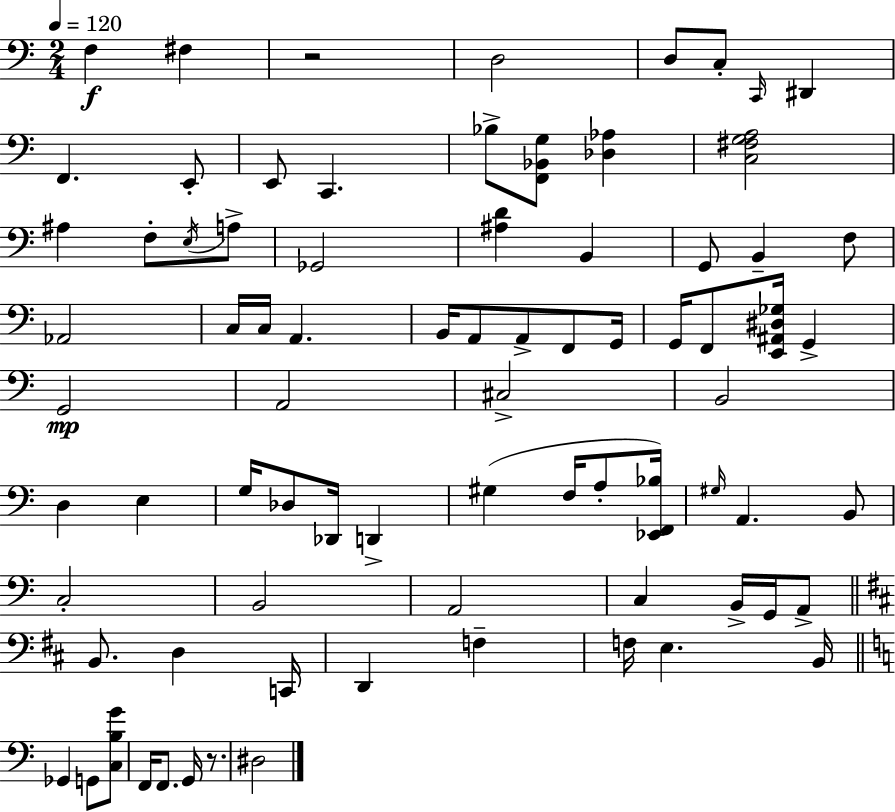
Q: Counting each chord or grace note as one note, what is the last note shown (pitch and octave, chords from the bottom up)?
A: D#3